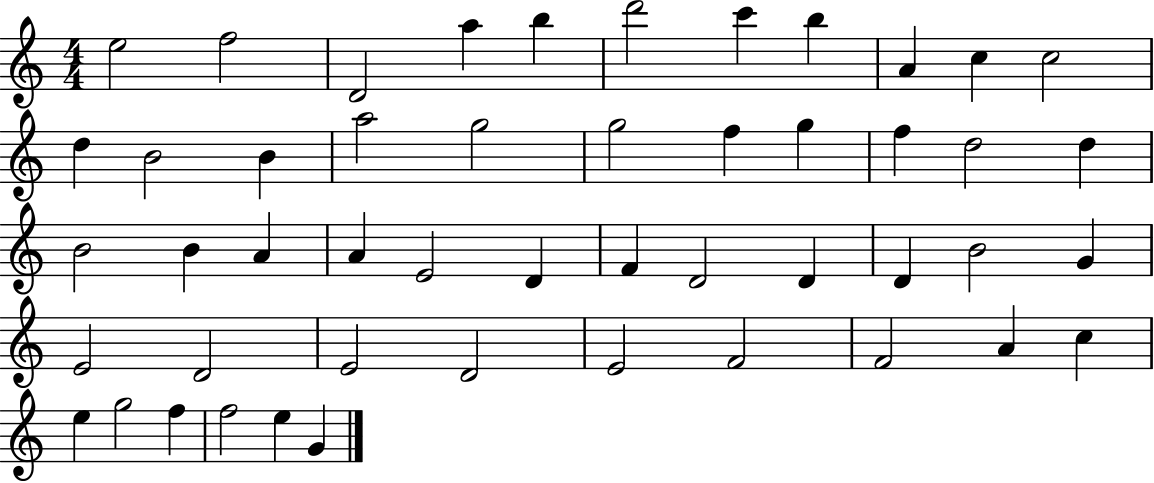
E5/h F5/h D4/h A5/q B5/q D6/h C6/q B5/q A4/q C5/q C5/h D5/q B4/h B4/q A5/h G5/h G5/h F5/q G5/q F5/q D5/h D5/q B4/h B4/q A4/q A4/q E4/h D4/q F4/q D4/h D4/q D4/q B4/h G4/q E4/h D4/h E4/h D4/h E4/h F4/h F4/h A4/q C5/q E5/q G5/h F5/q F5/h E5/q G4/q